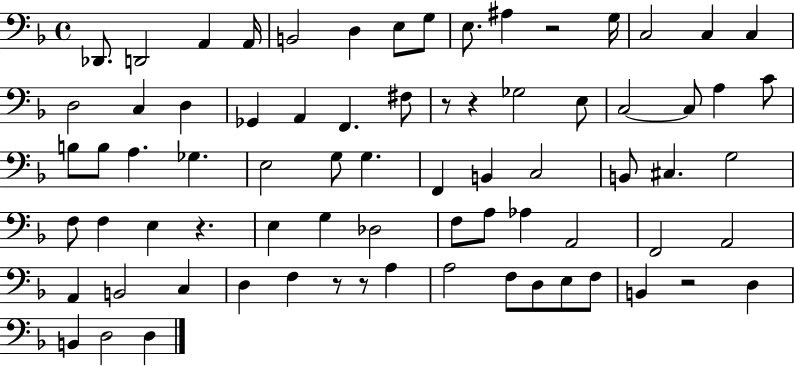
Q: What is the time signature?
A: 4/4